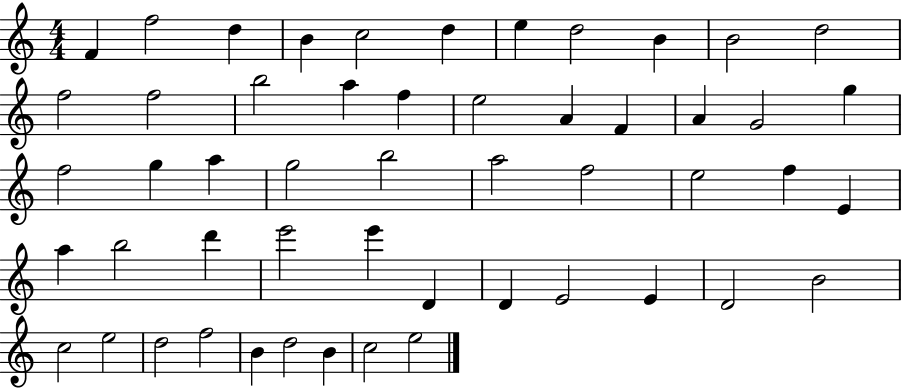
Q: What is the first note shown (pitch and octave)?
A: F4